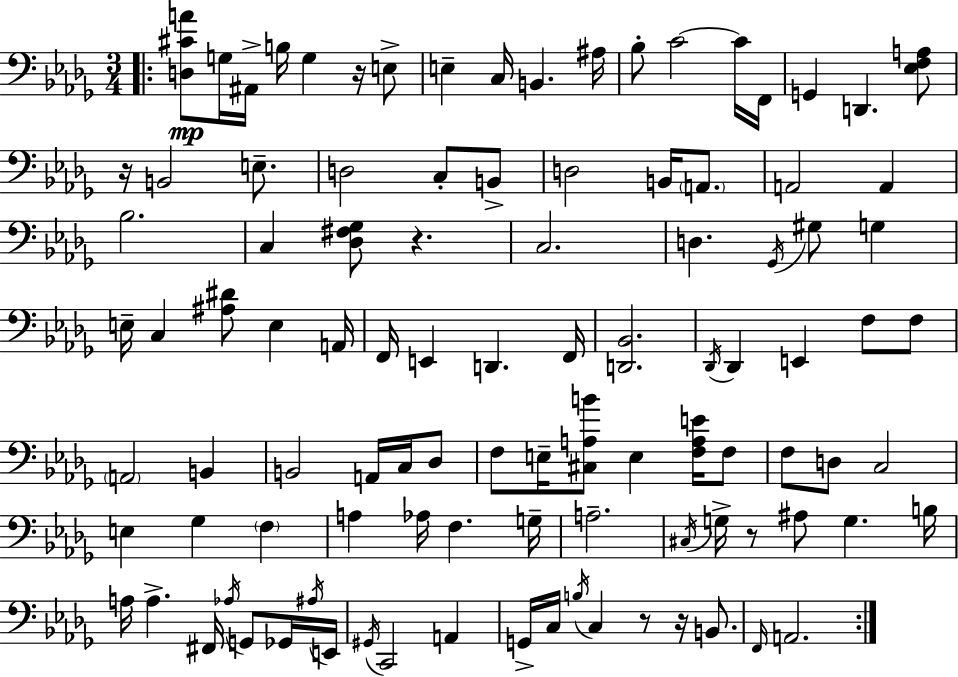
X:1
T:
M:3/4
L:1/8
K:Bbm clef=bass
|: !mp![=D,^C=A] =G,/2 !accent!^A,,/2 =B,/2 =G,2 z/2 !accent!=E, | !tenuto!=E,2 C,/2 =B,,3 ^A,/2 | .B, C4- C/2 F,,/2 | =G,,2 =D,,3 [E,F,=A,] |
z/2 =B,,4 !tenuto!=E,3/2 | =D,4 .C, !accent!=B,, | =D,4 =B,,/2 =A,,3/2 | =A,,4 =A,,2 |
B,6 | C,2 [D,^F,G,] z3 | C,6 | =D,3 {/G,,/2} ^G, =G,2 |
!tenuto!=E,/2 C,2 [^A,^D] =E,2 =A,,/2 | F,,/2 =E,,2 =D,,3 F,,/2 | [=D,,B,,]6 | {/D,,/2} D,,2 =E,,2 F, F, |
=A,,4 =B,,2 | =B,,4 =A,,/2 C,/2 D, | F, !tenuto!=E,/2 [^C,=A,=B] =E,2 [F,=A,=E]/2 F, | F, =D, C,4 |
=E,2 G,2 F,2 | =A,2 _A,/2 F,3 !tenuto!=G,/2 | !tenuto!=A,6 | {/^C,/2} !accent!=G,/2 z ^A, =G,3 =B,/2 |
=A,/2 !accent!=A,3 ^F,,/2 {/_A,/2} =G,, _G,,/2 {/^A,/2} =E,,/2 | {/^G,,/2} C,,4 =A,,2 | !accent!=G,,/2 C,/2 {/=B,/2} C,2 z z/2 =B,,3/2 | {F,,/2} =A,,6 :|